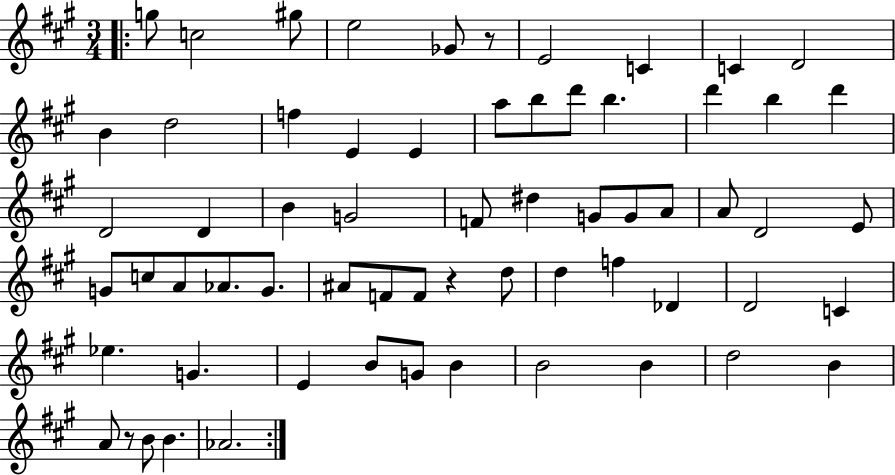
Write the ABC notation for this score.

X:1
T:
M:3/4
L:1/8
K:A
|: =g =c4 ^g | e4 _G z | E4 =C2 | =C2 D4 |
B2 d4 | =f2 E2 E2 | a b d' b3 | d'2 b2 d'2 |
D4 D2 | B2 =G4 | =F ^d2 =G =G A | A D4 E |
=G =c A _A3/2 =G3/2 | ^A =F =F z2 d | d2 =f2 _D2 | D4 =C2 |
_e3 =G3 | E2 B =G B2 | B4 B2 | d4 B2 |
A z B B3 | _A6 :|